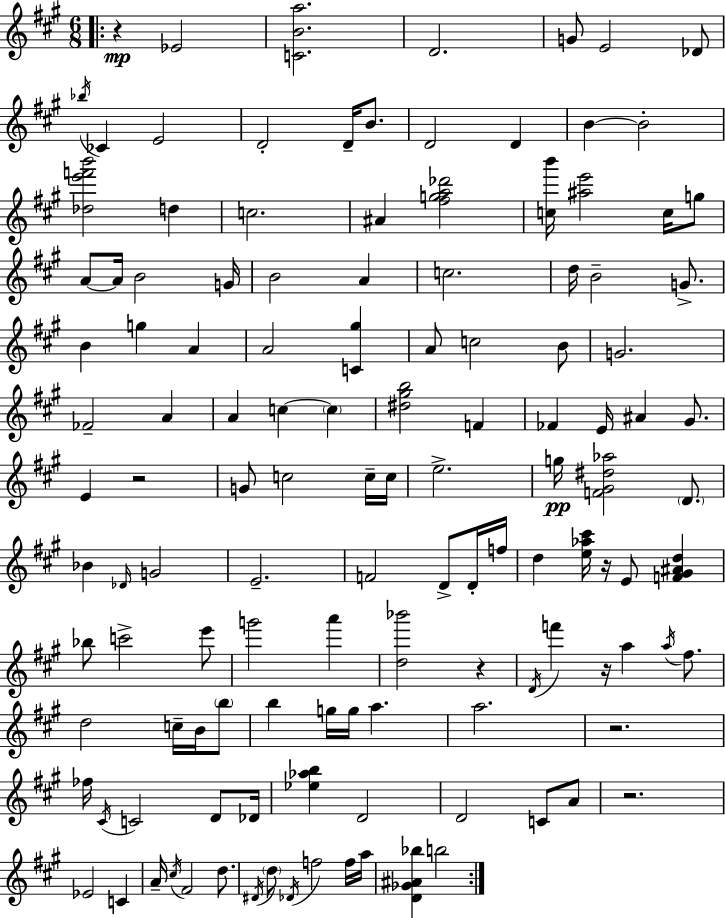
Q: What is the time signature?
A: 6/8